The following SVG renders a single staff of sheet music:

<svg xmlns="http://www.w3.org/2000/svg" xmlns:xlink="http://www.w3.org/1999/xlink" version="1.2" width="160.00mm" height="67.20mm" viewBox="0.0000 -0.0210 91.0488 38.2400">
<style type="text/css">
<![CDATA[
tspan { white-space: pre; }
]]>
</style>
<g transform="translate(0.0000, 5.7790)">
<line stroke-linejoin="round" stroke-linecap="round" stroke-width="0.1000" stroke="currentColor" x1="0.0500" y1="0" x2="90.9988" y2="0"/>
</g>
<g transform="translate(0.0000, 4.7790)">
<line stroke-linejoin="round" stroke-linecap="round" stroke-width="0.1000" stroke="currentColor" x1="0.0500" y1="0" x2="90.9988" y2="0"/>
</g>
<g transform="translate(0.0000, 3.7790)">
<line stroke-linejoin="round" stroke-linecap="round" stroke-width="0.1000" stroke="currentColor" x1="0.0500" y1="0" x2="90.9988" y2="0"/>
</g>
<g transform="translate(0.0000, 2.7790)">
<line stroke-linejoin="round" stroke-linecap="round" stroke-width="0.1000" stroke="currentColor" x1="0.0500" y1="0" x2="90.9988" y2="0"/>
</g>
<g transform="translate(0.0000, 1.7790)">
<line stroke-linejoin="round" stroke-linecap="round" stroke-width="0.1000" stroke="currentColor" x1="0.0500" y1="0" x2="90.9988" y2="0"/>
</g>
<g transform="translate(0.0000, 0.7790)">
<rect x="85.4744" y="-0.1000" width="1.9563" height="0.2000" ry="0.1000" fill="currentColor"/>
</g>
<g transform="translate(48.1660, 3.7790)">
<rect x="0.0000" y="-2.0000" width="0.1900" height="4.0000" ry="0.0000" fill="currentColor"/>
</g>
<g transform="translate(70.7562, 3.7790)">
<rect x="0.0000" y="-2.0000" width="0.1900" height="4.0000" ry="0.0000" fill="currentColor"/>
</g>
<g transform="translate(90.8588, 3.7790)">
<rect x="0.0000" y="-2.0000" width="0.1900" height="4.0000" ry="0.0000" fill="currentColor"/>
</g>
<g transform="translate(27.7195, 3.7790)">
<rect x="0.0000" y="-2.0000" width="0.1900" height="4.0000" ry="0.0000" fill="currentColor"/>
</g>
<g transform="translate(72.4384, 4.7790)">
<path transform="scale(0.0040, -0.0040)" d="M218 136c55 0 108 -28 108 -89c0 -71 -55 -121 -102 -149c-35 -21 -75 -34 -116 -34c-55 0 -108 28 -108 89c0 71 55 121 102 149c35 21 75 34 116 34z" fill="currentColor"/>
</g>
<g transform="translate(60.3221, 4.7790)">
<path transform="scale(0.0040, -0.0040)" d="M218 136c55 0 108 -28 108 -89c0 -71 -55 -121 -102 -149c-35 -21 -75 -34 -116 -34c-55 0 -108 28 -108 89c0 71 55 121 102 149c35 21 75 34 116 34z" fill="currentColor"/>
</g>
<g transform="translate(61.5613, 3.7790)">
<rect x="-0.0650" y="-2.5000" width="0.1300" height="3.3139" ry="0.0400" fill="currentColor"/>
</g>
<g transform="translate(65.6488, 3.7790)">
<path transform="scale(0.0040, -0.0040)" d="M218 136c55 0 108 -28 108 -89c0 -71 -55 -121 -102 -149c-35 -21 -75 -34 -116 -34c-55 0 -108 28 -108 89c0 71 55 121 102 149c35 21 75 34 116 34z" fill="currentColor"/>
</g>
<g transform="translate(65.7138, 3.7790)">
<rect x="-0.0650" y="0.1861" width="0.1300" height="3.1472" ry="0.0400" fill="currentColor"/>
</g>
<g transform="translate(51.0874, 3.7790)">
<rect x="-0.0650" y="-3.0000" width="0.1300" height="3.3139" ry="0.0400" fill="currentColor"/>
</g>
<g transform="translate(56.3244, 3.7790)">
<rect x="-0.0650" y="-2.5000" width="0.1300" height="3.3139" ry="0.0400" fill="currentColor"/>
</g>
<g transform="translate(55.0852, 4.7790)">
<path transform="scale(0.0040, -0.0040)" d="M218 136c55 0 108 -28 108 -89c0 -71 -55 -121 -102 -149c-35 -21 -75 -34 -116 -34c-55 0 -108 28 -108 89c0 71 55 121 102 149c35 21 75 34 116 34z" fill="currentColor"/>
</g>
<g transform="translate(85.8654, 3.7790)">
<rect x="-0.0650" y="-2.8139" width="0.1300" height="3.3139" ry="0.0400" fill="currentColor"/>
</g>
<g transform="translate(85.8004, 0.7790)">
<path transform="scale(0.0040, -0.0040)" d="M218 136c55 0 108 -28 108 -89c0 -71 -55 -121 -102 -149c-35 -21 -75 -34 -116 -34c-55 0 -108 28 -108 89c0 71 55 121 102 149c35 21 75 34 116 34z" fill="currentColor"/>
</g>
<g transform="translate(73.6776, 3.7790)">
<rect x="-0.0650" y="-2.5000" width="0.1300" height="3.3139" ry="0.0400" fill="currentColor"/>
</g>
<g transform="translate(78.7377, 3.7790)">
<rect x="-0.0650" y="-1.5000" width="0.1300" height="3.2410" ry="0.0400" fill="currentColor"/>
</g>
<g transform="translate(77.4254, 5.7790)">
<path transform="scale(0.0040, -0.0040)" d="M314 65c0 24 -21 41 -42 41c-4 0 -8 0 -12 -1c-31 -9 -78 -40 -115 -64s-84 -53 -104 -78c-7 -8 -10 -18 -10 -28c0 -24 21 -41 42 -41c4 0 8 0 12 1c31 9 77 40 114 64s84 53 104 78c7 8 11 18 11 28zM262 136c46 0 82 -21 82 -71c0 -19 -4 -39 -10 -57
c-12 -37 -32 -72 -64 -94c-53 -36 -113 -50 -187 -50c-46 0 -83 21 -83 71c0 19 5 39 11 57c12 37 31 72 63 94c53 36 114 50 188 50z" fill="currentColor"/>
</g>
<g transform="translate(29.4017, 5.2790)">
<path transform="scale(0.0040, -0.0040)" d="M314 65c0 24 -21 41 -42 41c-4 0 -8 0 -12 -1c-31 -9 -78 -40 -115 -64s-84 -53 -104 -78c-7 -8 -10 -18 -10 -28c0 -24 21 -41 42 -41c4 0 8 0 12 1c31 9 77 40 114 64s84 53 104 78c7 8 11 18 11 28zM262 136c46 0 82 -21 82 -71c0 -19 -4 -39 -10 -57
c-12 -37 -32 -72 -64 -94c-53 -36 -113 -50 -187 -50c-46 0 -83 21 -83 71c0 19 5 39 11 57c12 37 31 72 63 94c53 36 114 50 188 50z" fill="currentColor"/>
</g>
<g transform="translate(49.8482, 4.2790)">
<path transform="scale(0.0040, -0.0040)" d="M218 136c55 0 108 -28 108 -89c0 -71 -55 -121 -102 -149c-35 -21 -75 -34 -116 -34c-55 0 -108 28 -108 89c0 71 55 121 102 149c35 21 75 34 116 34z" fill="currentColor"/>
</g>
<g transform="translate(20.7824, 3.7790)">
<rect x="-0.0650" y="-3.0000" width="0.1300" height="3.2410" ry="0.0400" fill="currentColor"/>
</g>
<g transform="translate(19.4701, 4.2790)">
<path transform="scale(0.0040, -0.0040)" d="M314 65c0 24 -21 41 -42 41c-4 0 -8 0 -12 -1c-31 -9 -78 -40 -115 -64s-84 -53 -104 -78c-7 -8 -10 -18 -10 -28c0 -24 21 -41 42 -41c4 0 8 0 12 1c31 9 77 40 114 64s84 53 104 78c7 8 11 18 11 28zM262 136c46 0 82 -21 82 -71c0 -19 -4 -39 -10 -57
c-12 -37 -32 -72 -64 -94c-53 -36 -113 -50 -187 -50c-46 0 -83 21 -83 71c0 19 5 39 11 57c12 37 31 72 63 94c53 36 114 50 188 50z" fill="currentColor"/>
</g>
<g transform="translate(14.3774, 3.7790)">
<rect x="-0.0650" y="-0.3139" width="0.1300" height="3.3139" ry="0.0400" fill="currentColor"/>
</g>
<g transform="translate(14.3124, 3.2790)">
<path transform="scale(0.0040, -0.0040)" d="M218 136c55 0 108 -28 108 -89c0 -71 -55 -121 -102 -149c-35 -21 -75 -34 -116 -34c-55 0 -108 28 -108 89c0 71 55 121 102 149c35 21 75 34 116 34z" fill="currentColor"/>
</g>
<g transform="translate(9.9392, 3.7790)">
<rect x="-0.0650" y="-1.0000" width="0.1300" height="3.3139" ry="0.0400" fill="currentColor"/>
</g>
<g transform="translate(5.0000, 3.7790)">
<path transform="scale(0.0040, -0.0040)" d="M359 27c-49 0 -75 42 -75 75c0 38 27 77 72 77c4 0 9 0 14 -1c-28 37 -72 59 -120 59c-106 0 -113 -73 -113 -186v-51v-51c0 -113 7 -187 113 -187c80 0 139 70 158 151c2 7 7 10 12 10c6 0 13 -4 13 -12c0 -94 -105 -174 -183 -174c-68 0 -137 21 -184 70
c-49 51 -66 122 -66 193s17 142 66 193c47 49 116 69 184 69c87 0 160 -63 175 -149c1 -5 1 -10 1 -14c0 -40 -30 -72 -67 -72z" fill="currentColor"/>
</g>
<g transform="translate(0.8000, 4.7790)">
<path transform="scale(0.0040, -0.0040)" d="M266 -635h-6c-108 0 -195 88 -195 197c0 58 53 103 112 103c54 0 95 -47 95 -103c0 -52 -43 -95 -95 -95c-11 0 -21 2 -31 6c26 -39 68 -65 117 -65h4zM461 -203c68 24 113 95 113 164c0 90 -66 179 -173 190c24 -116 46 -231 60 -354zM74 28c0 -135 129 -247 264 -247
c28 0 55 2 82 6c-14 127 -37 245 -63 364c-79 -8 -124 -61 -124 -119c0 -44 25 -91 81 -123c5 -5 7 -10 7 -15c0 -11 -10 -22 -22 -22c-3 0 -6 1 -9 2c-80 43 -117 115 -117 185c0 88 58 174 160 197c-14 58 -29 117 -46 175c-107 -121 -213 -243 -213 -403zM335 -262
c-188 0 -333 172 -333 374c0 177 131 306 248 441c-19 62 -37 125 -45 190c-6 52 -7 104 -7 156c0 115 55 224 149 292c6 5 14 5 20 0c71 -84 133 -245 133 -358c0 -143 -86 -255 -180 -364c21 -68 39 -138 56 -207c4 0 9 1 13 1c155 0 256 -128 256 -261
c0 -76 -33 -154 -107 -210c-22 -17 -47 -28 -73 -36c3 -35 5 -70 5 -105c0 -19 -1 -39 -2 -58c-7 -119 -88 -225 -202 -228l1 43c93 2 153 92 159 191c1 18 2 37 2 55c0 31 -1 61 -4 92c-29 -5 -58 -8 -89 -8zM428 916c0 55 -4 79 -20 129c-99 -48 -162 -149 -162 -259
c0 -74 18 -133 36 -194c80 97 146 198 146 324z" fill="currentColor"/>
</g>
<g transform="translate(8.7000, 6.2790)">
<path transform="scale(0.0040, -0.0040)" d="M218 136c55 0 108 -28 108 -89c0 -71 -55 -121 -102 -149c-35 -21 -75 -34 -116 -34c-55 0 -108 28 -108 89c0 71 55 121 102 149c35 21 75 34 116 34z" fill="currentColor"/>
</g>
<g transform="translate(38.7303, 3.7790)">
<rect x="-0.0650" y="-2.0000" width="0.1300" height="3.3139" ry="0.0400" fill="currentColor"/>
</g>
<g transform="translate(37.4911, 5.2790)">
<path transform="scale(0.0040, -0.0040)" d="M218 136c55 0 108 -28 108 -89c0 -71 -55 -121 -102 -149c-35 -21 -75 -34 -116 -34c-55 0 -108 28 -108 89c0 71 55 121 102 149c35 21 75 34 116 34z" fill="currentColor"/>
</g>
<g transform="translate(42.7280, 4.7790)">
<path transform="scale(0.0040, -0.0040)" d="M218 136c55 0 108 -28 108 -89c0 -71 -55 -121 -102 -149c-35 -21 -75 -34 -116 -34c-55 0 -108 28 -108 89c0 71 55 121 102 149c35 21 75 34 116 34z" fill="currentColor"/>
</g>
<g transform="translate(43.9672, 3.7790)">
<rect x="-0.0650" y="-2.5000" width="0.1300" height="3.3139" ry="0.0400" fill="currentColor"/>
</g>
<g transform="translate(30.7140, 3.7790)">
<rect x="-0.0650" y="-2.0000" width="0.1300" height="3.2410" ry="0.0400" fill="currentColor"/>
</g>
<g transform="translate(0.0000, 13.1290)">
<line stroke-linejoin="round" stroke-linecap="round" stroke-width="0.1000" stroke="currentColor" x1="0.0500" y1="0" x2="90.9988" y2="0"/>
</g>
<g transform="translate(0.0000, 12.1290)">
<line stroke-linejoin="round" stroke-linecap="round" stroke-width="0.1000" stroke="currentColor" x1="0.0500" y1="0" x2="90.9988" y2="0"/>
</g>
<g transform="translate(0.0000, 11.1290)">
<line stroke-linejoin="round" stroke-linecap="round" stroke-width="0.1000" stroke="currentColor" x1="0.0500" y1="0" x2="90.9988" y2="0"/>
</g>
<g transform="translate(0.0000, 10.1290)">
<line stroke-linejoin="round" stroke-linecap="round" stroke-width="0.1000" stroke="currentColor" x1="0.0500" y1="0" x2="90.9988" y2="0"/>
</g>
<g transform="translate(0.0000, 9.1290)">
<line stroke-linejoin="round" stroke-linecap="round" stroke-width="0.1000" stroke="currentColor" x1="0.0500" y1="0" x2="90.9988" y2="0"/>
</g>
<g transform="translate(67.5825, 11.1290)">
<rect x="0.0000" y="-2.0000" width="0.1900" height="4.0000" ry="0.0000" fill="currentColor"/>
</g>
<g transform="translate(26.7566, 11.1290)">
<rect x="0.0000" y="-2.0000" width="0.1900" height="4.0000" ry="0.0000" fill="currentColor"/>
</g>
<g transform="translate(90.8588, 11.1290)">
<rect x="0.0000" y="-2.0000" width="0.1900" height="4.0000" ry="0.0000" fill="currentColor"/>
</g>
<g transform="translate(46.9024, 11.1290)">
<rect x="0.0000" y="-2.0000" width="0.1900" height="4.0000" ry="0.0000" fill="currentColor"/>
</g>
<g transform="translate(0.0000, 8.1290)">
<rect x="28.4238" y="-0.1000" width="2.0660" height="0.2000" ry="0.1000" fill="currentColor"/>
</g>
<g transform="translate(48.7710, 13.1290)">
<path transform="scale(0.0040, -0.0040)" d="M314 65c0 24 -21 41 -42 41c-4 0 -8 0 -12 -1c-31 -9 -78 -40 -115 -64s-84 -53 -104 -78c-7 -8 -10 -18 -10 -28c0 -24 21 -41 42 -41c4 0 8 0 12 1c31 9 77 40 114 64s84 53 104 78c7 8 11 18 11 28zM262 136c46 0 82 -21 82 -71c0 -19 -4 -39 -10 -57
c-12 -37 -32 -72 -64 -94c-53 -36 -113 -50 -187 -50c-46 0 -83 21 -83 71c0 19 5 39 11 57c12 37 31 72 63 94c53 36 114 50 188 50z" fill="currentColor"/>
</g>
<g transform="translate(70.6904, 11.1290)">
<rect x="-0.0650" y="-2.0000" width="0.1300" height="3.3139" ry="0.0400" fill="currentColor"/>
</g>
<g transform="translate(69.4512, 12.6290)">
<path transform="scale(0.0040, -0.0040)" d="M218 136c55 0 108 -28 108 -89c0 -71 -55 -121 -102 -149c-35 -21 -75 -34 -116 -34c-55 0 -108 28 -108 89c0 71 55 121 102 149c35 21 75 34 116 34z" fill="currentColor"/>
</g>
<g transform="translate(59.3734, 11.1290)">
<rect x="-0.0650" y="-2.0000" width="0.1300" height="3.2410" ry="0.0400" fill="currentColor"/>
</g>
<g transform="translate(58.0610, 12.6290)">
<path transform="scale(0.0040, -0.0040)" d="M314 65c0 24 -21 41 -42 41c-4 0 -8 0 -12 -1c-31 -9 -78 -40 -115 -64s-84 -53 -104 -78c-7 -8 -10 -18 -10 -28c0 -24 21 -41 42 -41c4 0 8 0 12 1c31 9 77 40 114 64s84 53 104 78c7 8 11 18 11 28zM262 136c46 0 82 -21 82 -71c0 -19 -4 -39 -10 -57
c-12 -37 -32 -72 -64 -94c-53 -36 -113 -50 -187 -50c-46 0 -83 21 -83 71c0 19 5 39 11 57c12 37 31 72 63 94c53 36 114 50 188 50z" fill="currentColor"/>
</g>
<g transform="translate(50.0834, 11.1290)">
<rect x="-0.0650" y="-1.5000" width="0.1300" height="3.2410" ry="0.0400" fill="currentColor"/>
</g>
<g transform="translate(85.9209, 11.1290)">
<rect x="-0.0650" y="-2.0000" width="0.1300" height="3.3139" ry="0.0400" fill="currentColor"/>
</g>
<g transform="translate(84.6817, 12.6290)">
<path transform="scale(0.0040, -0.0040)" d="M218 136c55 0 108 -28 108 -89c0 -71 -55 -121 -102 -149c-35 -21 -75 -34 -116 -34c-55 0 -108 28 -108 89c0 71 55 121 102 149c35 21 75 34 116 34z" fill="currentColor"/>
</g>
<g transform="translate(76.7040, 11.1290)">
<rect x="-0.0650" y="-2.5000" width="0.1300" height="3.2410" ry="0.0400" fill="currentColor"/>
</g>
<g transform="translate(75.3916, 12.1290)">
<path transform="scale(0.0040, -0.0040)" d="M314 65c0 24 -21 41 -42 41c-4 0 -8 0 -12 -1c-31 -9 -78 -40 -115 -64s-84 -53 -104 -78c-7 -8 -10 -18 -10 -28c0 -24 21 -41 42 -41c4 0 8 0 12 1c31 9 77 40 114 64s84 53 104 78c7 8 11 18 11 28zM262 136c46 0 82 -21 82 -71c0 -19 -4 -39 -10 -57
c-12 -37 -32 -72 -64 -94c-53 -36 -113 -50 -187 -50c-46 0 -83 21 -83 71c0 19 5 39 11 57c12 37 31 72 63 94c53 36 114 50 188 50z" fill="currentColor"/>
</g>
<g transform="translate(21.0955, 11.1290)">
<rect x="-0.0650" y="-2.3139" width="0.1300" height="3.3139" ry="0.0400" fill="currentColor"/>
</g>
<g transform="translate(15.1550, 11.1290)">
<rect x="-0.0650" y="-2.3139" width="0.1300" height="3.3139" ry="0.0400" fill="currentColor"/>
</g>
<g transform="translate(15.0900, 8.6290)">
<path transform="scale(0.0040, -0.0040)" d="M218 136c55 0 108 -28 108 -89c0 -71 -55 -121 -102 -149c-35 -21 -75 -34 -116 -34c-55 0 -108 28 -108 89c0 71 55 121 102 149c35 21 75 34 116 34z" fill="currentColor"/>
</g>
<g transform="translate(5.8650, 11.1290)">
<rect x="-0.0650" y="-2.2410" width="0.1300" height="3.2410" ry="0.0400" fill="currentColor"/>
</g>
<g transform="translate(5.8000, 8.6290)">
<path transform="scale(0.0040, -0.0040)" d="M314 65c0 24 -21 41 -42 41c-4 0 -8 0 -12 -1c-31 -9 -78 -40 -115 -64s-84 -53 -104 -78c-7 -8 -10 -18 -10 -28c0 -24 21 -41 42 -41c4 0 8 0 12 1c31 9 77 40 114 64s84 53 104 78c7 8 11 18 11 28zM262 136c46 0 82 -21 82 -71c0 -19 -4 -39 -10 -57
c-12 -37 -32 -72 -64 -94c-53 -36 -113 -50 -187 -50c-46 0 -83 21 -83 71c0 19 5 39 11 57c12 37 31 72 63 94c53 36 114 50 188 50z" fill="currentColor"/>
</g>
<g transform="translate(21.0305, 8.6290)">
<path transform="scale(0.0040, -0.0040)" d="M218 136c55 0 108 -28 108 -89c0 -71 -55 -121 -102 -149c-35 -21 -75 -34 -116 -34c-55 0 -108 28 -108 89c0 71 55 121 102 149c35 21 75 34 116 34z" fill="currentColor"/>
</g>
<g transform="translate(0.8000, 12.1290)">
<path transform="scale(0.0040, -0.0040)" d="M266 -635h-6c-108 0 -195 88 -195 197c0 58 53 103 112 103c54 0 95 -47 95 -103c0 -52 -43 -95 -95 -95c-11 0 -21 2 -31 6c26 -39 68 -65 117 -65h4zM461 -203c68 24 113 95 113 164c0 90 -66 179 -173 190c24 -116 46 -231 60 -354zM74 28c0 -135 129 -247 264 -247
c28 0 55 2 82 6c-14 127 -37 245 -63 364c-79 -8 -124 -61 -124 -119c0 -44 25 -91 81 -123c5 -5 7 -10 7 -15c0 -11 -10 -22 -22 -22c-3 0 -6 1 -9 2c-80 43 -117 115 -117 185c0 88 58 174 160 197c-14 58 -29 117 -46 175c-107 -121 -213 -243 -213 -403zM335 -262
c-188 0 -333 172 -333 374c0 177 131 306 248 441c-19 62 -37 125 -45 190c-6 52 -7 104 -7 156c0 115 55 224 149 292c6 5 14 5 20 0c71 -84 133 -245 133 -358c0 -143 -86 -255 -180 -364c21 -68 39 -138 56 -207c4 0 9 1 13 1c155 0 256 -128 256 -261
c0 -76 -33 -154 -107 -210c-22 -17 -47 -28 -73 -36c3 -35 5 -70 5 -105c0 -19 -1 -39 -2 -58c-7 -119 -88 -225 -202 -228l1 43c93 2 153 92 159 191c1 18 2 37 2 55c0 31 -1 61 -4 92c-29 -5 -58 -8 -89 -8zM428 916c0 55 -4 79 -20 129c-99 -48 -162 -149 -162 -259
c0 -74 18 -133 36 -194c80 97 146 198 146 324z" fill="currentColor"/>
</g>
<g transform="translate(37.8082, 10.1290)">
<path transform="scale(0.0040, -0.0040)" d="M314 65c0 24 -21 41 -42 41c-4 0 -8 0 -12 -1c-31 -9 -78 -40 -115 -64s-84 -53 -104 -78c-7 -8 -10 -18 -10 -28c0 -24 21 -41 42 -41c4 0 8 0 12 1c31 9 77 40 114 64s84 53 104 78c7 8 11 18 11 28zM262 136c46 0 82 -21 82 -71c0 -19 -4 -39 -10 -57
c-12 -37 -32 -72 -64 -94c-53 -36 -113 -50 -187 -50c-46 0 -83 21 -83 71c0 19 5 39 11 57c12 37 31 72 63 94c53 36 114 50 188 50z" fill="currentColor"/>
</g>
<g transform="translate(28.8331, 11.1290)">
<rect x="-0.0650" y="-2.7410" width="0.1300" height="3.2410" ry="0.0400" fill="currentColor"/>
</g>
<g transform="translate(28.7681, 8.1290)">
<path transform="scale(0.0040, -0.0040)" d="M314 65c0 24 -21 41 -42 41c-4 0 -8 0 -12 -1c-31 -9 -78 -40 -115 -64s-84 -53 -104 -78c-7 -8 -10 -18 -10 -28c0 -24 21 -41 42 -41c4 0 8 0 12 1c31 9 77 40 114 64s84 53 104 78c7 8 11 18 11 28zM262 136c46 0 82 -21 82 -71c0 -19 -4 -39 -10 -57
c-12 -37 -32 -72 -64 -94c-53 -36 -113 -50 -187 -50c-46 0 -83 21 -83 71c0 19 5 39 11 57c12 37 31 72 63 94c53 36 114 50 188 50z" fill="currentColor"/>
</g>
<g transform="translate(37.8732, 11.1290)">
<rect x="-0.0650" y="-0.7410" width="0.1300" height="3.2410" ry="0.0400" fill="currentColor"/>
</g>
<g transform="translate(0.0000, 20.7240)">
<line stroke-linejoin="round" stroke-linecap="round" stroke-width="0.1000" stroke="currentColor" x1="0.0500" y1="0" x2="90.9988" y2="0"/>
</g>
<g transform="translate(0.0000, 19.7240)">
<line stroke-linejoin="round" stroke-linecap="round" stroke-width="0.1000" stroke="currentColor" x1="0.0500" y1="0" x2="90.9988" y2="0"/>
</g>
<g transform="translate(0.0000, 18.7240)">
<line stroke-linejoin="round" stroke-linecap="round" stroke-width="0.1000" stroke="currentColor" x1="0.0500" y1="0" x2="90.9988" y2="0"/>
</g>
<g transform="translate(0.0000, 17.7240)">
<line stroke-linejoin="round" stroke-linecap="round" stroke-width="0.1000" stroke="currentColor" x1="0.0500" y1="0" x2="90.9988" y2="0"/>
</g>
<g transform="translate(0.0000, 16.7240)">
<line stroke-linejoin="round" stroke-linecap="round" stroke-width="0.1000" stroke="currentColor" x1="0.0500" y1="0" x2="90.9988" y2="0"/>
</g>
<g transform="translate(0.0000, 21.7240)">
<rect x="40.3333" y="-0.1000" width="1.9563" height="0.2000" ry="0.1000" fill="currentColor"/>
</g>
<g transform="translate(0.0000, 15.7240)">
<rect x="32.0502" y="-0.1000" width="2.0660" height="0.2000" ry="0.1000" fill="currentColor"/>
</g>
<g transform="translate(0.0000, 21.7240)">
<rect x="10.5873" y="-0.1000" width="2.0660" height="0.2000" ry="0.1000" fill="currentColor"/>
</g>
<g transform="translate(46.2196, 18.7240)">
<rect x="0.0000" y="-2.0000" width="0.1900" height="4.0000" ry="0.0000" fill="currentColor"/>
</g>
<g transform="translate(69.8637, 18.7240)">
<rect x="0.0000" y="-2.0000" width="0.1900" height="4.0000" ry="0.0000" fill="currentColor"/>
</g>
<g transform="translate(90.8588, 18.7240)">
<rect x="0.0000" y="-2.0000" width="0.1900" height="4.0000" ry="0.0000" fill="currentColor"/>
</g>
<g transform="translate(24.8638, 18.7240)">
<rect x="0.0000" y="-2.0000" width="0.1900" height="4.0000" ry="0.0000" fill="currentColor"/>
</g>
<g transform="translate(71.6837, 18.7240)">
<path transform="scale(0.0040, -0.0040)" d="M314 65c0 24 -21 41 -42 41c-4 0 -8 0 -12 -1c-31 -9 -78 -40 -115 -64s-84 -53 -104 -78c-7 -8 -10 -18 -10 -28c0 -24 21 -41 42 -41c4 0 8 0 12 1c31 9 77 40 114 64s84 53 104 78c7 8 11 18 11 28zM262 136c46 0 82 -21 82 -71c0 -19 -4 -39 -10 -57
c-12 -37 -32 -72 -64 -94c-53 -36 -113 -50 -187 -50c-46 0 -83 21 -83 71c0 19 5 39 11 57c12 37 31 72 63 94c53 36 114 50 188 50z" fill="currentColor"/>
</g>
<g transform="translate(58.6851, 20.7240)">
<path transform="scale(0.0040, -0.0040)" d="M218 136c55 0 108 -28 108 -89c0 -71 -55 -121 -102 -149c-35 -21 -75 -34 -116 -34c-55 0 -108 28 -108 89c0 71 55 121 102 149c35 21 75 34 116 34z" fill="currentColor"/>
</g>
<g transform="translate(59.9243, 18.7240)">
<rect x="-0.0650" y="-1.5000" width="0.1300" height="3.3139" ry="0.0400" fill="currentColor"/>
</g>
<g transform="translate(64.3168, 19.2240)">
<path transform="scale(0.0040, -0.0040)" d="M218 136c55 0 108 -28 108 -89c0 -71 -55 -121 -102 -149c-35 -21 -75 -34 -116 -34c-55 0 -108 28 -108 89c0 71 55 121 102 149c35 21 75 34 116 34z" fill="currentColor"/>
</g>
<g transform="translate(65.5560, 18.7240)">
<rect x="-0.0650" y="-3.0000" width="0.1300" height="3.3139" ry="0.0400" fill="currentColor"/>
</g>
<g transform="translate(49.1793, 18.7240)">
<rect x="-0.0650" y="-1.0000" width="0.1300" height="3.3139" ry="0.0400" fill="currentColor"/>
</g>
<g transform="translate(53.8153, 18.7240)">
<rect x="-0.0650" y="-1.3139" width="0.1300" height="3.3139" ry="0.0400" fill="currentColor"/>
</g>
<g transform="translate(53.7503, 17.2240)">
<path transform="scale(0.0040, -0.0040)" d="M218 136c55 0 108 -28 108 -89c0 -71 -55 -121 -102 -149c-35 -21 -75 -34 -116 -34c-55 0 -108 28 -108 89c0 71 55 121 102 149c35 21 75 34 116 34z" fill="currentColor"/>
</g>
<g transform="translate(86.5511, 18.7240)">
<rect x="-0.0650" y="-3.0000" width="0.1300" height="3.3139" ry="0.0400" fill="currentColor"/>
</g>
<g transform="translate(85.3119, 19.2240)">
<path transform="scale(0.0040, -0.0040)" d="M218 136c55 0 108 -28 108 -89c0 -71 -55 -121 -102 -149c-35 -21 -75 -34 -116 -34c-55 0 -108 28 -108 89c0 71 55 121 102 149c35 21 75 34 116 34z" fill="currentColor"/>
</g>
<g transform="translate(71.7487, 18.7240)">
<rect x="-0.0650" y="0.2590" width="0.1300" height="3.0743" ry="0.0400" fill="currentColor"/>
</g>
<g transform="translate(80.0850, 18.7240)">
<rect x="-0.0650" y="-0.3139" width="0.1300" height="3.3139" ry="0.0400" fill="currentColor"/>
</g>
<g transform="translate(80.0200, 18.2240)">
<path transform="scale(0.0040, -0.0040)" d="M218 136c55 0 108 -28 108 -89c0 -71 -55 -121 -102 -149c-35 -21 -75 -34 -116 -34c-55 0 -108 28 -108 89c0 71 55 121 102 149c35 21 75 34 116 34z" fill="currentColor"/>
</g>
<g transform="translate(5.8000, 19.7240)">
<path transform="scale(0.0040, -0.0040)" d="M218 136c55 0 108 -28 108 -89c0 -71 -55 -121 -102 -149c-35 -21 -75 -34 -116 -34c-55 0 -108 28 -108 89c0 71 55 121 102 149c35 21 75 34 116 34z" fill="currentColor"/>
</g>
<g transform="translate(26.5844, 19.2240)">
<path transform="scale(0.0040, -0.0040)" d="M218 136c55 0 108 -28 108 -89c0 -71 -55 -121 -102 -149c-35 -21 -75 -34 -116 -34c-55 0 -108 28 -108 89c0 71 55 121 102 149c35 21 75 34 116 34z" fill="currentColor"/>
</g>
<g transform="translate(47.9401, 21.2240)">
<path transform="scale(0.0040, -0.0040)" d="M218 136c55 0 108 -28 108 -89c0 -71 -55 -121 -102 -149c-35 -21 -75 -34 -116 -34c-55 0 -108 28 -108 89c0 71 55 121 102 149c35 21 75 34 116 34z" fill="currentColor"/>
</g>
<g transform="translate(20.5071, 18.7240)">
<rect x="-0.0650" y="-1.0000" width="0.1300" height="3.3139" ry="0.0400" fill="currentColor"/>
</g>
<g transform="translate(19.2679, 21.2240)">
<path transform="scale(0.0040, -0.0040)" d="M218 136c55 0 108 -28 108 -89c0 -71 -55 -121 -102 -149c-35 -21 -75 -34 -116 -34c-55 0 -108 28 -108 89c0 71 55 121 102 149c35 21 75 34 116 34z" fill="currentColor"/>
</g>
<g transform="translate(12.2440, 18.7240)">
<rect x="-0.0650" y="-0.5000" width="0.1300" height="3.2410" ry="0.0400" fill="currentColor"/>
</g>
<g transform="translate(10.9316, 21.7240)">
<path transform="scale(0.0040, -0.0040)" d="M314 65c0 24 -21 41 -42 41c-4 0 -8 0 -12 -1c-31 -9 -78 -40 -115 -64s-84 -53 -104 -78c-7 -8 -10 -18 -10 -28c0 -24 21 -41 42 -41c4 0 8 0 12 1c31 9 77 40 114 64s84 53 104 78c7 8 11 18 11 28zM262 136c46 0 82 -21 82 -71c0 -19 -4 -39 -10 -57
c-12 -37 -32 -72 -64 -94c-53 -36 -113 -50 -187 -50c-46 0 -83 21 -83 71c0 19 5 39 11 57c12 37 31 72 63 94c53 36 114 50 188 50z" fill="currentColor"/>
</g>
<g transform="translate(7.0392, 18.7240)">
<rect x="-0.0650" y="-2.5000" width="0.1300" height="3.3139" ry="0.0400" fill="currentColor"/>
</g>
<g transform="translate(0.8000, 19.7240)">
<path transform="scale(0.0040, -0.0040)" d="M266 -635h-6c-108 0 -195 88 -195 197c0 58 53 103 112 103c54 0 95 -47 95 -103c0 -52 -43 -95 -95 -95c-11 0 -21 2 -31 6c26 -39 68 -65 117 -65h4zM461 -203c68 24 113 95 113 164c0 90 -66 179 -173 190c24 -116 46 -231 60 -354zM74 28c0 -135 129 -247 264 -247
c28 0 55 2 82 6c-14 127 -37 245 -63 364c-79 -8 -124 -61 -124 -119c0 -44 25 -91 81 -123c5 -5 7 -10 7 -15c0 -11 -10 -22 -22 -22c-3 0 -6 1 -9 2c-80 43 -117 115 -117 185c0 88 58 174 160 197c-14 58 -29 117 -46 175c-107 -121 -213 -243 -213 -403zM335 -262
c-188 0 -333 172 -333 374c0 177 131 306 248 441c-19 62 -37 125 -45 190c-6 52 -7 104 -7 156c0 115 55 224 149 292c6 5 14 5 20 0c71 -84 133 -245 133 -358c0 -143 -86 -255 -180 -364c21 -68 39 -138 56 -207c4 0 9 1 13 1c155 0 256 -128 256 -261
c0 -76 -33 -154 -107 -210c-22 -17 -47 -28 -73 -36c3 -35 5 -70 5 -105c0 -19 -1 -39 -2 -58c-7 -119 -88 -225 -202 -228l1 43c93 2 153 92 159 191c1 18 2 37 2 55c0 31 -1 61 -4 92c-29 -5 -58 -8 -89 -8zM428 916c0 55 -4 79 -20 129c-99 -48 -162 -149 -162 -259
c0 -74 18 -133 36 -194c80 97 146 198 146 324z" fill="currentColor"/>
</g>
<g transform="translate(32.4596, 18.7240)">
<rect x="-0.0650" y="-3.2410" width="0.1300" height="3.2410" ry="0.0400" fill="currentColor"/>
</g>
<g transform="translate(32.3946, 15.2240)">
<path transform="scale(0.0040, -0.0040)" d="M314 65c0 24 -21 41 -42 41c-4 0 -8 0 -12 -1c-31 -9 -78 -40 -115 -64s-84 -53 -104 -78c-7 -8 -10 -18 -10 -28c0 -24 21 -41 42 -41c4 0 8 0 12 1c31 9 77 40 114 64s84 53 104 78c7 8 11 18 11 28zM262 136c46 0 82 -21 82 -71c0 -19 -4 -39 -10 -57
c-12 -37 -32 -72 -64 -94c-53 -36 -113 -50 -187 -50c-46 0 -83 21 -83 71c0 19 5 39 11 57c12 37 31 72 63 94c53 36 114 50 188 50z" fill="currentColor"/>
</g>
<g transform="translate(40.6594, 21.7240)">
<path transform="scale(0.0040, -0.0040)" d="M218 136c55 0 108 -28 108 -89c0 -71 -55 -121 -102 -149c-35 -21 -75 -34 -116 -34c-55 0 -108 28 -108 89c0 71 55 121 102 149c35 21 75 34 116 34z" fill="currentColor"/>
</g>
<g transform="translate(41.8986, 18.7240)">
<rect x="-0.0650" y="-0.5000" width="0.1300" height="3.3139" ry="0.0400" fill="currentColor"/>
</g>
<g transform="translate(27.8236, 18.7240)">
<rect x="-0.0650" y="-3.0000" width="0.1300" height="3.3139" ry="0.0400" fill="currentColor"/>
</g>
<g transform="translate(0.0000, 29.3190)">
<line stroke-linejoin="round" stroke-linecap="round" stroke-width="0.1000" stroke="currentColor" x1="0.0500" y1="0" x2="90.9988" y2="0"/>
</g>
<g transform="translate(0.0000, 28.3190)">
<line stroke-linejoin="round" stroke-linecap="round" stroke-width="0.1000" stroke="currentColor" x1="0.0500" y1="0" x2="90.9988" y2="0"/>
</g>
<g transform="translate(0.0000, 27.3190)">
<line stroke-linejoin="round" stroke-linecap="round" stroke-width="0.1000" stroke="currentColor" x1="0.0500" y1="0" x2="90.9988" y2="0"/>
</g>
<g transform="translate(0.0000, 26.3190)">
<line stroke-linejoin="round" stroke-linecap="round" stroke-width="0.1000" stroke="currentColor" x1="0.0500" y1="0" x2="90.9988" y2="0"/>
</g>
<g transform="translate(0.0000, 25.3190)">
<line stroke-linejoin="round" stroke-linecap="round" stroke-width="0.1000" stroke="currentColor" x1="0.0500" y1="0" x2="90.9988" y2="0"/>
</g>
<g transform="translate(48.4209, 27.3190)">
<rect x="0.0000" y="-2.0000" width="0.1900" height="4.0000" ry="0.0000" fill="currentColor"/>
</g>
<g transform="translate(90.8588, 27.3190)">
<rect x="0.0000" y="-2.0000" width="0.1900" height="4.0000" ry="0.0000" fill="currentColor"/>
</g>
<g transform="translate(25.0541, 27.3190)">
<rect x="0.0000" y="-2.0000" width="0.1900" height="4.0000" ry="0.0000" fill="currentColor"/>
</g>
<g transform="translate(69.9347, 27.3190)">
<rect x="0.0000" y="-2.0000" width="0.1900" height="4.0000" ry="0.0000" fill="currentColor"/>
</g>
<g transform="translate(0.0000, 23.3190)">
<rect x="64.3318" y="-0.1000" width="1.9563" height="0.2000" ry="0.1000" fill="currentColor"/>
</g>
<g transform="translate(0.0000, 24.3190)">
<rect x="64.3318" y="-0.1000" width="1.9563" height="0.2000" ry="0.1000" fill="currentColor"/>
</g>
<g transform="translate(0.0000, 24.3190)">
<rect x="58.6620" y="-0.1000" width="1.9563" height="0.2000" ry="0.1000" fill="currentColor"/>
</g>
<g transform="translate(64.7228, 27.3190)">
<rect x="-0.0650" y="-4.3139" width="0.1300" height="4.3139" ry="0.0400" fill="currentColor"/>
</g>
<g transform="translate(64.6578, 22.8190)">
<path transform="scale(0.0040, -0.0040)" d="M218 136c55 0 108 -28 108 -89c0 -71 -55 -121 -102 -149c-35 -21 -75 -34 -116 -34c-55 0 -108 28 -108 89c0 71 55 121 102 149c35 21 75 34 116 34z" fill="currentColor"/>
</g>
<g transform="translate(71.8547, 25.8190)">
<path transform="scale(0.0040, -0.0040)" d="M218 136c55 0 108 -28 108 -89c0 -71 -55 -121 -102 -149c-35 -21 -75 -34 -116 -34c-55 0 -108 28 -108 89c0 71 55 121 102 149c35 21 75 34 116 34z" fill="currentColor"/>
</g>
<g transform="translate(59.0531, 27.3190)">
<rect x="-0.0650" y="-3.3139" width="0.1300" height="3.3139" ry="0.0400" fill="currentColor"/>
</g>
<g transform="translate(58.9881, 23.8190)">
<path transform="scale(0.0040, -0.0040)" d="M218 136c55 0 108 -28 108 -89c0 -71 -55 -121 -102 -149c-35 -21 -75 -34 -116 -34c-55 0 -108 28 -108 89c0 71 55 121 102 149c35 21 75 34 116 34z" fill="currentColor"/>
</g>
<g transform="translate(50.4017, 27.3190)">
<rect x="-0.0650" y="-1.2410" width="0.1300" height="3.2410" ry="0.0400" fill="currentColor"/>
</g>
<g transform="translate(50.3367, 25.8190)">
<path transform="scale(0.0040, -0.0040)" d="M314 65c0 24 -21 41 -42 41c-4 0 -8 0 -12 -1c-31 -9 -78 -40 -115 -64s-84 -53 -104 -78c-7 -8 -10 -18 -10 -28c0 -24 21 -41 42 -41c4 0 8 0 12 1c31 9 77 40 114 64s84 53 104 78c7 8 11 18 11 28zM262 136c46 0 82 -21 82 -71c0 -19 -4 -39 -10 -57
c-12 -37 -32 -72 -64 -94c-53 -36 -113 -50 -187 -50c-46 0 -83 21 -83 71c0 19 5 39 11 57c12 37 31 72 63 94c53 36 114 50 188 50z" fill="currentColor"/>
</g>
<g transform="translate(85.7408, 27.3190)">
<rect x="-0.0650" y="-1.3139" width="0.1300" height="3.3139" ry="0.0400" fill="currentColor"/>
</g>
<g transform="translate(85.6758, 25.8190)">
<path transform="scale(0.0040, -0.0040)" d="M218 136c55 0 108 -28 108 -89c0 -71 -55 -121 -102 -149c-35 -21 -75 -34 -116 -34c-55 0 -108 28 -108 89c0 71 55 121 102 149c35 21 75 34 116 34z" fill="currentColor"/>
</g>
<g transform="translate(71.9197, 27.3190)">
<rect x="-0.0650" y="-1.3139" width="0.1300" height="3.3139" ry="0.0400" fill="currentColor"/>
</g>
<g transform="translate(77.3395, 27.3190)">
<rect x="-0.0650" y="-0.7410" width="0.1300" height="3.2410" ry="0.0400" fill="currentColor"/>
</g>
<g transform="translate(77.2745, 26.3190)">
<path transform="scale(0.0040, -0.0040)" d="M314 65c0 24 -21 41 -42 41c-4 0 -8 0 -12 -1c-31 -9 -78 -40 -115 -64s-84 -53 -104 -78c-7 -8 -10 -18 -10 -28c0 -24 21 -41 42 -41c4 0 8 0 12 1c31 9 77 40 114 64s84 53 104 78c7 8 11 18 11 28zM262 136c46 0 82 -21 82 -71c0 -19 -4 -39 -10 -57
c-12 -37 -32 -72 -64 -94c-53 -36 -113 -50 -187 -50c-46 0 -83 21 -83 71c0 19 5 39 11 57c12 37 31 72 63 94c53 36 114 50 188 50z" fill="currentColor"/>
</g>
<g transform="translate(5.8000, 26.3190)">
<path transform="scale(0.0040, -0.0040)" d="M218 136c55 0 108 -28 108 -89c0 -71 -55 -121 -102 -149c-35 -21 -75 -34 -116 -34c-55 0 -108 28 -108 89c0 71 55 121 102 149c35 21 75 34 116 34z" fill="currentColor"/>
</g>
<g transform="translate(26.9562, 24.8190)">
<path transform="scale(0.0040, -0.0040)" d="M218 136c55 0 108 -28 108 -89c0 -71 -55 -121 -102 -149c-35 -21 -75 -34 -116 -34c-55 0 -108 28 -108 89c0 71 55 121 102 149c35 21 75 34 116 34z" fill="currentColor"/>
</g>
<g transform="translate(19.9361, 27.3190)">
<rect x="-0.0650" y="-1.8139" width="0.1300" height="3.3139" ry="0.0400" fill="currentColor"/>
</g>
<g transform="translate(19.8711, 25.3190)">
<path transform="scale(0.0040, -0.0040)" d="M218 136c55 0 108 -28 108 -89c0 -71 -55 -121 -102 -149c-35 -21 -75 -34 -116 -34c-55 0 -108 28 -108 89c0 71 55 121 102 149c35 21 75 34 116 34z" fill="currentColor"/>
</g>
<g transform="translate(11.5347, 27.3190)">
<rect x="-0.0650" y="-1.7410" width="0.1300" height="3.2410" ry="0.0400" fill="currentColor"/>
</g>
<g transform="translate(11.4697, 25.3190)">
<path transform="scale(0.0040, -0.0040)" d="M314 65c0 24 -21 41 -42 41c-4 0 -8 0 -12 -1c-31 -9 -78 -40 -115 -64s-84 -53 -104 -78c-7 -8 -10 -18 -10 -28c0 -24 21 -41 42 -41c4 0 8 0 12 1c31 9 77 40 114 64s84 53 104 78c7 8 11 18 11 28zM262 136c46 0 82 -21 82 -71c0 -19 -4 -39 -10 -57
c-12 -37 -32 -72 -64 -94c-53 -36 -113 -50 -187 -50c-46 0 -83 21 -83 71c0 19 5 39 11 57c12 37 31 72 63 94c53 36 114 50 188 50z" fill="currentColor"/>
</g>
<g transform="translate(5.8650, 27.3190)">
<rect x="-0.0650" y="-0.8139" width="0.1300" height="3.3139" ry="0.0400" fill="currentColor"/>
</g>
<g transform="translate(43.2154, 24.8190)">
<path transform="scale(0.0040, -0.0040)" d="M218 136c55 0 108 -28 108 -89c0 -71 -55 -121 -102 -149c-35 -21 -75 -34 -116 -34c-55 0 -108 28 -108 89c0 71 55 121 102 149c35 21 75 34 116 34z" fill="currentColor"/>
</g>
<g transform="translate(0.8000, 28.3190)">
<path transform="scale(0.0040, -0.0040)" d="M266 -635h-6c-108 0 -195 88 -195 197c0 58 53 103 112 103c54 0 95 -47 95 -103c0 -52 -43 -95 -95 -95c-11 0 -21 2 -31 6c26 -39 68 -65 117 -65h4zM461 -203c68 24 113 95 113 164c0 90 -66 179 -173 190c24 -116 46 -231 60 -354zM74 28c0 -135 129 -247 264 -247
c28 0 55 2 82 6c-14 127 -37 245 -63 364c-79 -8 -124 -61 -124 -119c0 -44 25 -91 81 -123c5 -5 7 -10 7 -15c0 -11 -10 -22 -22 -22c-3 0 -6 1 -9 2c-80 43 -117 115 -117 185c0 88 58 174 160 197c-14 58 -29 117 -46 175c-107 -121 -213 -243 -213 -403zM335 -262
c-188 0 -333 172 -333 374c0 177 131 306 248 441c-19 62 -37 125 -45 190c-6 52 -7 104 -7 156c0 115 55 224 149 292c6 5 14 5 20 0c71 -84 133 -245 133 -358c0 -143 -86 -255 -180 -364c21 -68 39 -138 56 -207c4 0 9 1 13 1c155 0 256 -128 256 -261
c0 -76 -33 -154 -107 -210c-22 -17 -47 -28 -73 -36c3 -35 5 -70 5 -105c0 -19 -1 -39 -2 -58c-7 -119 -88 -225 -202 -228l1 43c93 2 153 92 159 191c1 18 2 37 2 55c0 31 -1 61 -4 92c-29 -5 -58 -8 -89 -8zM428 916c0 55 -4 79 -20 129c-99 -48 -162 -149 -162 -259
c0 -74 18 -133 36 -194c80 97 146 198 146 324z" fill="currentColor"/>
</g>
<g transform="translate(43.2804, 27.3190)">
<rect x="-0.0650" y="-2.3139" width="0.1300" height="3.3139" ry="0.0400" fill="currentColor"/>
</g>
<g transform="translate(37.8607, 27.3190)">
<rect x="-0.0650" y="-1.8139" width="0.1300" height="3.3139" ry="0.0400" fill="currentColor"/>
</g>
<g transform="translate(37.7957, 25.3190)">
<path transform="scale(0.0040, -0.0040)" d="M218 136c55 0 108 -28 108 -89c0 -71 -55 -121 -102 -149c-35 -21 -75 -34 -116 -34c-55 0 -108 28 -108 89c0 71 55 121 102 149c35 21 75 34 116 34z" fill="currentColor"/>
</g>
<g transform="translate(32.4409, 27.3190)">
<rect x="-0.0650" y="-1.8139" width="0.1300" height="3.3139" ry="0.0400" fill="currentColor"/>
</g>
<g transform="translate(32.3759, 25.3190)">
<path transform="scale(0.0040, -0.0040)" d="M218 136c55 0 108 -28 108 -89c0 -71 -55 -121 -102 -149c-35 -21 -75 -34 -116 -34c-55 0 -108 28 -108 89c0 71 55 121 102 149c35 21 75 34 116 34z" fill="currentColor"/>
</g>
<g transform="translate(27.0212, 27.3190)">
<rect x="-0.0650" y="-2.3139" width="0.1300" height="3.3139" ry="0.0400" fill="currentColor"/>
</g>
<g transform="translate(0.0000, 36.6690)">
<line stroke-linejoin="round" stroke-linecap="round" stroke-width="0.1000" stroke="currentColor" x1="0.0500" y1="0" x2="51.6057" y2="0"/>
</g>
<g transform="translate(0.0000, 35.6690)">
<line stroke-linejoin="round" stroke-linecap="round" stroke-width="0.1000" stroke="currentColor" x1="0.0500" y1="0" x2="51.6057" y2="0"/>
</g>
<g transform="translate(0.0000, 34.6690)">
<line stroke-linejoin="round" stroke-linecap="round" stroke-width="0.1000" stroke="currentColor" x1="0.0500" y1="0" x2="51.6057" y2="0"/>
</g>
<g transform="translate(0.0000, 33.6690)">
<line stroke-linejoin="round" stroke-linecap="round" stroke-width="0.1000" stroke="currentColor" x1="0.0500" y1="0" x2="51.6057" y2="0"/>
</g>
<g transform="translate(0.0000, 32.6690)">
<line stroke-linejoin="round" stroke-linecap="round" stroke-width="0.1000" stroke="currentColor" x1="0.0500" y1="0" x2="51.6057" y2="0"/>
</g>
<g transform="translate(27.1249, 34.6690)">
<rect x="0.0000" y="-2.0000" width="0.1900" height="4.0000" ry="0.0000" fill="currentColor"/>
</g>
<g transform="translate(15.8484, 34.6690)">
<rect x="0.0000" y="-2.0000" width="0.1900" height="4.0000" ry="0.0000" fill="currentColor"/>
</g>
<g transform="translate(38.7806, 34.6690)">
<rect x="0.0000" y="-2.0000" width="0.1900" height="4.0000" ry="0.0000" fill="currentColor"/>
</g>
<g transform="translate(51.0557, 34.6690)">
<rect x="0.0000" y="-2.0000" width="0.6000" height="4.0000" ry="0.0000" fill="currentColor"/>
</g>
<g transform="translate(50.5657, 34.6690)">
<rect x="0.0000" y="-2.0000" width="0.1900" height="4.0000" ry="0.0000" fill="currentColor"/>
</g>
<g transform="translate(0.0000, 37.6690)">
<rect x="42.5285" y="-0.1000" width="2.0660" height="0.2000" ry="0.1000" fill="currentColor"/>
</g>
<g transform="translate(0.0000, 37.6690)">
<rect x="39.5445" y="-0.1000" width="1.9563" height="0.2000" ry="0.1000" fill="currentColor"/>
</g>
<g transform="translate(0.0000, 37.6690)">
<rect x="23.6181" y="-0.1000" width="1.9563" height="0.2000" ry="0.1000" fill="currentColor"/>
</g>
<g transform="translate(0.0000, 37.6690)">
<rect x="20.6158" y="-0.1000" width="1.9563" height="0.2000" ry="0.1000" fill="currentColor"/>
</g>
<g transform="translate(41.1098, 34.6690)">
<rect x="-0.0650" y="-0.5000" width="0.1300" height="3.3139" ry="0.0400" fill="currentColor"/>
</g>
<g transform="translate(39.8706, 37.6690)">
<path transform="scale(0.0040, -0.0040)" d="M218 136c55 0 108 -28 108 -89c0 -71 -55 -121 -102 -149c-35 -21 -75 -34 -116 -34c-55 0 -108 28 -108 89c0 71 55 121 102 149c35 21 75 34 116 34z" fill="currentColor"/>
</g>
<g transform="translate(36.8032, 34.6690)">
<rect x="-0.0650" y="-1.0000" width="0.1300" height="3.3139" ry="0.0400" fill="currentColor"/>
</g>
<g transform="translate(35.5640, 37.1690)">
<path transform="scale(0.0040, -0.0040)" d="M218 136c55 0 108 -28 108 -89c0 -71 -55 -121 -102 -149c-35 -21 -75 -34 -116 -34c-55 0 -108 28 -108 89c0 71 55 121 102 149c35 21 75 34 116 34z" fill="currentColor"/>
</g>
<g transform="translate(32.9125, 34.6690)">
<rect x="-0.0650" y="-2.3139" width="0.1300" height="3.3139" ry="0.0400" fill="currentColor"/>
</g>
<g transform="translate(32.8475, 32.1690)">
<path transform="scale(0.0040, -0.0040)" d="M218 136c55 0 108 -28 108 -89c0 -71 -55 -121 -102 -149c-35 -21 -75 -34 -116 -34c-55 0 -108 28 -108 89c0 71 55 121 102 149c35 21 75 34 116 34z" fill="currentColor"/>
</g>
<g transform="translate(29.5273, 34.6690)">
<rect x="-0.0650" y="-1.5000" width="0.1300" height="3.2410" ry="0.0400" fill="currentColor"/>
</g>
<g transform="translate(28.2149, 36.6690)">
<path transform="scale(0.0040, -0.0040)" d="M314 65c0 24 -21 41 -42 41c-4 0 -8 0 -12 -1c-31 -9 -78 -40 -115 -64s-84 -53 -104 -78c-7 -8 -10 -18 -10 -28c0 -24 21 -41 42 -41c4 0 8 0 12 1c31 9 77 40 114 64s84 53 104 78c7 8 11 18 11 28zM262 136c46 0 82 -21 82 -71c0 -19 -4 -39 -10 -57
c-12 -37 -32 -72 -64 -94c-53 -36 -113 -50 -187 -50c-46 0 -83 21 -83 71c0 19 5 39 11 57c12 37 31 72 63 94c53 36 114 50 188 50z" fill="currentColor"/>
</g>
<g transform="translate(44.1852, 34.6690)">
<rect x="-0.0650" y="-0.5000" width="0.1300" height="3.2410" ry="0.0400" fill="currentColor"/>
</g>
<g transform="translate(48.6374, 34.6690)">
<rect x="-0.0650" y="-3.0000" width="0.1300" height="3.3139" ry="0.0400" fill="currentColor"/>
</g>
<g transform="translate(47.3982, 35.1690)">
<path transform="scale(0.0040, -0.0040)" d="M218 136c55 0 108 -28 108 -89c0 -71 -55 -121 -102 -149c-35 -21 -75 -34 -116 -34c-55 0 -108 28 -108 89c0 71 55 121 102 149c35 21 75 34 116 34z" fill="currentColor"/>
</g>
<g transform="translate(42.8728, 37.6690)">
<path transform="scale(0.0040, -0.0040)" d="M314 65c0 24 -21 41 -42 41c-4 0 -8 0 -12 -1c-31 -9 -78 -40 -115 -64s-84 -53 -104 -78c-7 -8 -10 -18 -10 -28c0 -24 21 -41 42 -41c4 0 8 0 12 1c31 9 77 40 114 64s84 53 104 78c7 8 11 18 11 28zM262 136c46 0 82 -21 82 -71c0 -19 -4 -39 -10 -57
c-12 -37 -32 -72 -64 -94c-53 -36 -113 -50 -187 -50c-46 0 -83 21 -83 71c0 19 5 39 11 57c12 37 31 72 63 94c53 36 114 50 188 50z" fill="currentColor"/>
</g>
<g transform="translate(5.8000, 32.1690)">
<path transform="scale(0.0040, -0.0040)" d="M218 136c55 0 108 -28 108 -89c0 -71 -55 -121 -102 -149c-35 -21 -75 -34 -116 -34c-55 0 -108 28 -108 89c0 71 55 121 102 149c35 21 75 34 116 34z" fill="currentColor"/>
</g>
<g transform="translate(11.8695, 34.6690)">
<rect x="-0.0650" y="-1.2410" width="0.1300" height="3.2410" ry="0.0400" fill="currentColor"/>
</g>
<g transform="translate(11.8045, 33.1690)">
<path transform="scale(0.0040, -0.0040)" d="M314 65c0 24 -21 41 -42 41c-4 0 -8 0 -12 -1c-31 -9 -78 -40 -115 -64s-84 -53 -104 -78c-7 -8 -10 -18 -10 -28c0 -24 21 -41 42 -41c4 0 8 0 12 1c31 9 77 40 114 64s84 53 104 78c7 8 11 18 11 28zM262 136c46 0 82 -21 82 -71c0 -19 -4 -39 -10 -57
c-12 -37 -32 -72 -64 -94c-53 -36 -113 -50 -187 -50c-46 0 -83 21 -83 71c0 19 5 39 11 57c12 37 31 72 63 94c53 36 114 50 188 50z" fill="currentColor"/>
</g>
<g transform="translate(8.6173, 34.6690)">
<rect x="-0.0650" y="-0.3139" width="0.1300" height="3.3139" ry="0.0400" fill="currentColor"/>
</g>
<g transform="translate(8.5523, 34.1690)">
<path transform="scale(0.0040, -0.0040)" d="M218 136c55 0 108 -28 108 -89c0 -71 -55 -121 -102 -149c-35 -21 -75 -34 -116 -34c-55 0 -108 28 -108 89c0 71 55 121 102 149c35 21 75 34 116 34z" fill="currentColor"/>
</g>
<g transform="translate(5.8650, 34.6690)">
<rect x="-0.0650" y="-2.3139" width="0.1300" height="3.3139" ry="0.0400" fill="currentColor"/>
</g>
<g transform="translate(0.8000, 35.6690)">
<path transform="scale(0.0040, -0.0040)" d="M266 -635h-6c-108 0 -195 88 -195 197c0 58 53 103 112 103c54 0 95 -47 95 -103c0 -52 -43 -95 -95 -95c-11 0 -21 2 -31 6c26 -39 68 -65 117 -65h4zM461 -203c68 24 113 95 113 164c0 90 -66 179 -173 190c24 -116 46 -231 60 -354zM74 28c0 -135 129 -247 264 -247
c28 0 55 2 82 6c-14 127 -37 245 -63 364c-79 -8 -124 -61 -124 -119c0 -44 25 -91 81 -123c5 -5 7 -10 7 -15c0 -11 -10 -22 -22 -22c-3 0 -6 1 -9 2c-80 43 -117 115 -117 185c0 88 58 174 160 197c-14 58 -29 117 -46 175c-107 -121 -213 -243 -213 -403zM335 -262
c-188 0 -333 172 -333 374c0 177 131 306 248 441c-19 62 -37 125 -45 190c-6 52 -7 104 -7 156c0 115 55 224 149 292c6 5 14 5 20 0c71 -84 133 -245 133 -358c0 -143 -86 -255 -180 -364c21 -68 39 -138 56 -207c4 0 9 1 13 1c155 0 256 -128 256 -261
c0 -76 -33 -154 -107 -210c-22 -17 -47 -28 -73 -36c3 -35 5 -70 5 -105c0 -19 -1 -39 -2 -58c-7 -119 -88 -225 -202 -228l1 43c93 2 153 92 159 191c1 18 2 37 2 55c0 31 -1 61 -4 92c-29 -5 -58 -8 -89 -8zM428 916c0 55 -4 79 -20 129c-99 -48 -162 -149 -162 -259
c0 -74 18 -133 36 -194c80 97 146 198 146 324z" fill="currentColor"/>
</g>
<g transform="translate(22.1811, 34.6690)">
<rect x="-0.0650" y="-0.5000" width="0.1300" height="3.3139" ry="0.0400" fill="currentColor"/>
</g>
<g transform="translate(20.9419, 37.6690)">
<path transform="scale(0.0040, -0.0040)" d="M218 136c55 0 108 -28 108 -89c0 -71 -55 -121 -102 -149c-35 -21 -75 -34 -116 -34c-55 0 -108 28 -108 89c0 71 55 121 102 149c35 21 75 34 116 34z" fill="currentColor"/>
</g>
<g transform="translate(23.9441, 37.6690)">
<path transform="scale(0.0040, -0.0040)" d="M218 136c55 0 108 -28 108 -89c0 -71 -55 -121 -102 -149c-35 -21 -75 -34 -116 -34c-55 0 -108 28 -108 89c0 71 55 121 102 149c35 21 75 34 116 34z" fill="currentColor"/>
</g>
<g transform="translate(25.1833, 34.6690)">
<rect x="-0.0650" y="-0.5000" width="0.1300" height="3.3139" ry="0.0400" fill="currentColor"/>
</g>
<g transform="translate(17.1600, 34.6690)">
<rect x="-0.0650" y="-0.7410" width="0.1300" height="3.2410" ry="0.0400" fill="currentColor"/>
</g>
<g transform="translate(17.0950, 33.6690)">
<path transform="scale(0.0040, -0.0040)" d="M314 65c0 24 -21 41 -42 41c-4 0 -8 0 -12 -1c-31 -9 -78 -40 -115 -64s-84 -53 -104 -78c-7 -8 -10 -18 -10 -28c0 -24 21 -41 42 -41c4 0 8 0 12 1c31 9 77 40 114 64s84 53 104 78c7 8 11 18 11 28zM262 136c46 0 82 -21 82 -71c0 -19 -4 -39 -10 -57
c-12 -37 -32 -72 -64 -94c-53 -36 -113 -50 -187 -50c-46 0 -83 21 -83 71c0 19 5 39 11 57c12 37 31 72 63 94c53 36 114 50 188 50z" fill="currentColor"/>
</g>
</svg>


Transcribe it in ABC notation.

X:1
T:
M:C
L:1/8
K:C
D2 c2 A4 | F4 F2 G2 | A2 G2 G2 B2 | G2 E4 a2 |
g4 g2 g2 | a4 d4 | E4 F4 | F2 G4 F2 |
G2 C4 D2 | A2 b4 C2 | D2 e2 E2 A2 | B4 c2 A2 |
d2 f4 f2 | g2 f2 f2 g2 | e4 b2 d'2 | e2 d4 e2 |
g2 c2 e4 | d4 C2 C2 | E4 g2 D2 | C2 C4 A2 |]